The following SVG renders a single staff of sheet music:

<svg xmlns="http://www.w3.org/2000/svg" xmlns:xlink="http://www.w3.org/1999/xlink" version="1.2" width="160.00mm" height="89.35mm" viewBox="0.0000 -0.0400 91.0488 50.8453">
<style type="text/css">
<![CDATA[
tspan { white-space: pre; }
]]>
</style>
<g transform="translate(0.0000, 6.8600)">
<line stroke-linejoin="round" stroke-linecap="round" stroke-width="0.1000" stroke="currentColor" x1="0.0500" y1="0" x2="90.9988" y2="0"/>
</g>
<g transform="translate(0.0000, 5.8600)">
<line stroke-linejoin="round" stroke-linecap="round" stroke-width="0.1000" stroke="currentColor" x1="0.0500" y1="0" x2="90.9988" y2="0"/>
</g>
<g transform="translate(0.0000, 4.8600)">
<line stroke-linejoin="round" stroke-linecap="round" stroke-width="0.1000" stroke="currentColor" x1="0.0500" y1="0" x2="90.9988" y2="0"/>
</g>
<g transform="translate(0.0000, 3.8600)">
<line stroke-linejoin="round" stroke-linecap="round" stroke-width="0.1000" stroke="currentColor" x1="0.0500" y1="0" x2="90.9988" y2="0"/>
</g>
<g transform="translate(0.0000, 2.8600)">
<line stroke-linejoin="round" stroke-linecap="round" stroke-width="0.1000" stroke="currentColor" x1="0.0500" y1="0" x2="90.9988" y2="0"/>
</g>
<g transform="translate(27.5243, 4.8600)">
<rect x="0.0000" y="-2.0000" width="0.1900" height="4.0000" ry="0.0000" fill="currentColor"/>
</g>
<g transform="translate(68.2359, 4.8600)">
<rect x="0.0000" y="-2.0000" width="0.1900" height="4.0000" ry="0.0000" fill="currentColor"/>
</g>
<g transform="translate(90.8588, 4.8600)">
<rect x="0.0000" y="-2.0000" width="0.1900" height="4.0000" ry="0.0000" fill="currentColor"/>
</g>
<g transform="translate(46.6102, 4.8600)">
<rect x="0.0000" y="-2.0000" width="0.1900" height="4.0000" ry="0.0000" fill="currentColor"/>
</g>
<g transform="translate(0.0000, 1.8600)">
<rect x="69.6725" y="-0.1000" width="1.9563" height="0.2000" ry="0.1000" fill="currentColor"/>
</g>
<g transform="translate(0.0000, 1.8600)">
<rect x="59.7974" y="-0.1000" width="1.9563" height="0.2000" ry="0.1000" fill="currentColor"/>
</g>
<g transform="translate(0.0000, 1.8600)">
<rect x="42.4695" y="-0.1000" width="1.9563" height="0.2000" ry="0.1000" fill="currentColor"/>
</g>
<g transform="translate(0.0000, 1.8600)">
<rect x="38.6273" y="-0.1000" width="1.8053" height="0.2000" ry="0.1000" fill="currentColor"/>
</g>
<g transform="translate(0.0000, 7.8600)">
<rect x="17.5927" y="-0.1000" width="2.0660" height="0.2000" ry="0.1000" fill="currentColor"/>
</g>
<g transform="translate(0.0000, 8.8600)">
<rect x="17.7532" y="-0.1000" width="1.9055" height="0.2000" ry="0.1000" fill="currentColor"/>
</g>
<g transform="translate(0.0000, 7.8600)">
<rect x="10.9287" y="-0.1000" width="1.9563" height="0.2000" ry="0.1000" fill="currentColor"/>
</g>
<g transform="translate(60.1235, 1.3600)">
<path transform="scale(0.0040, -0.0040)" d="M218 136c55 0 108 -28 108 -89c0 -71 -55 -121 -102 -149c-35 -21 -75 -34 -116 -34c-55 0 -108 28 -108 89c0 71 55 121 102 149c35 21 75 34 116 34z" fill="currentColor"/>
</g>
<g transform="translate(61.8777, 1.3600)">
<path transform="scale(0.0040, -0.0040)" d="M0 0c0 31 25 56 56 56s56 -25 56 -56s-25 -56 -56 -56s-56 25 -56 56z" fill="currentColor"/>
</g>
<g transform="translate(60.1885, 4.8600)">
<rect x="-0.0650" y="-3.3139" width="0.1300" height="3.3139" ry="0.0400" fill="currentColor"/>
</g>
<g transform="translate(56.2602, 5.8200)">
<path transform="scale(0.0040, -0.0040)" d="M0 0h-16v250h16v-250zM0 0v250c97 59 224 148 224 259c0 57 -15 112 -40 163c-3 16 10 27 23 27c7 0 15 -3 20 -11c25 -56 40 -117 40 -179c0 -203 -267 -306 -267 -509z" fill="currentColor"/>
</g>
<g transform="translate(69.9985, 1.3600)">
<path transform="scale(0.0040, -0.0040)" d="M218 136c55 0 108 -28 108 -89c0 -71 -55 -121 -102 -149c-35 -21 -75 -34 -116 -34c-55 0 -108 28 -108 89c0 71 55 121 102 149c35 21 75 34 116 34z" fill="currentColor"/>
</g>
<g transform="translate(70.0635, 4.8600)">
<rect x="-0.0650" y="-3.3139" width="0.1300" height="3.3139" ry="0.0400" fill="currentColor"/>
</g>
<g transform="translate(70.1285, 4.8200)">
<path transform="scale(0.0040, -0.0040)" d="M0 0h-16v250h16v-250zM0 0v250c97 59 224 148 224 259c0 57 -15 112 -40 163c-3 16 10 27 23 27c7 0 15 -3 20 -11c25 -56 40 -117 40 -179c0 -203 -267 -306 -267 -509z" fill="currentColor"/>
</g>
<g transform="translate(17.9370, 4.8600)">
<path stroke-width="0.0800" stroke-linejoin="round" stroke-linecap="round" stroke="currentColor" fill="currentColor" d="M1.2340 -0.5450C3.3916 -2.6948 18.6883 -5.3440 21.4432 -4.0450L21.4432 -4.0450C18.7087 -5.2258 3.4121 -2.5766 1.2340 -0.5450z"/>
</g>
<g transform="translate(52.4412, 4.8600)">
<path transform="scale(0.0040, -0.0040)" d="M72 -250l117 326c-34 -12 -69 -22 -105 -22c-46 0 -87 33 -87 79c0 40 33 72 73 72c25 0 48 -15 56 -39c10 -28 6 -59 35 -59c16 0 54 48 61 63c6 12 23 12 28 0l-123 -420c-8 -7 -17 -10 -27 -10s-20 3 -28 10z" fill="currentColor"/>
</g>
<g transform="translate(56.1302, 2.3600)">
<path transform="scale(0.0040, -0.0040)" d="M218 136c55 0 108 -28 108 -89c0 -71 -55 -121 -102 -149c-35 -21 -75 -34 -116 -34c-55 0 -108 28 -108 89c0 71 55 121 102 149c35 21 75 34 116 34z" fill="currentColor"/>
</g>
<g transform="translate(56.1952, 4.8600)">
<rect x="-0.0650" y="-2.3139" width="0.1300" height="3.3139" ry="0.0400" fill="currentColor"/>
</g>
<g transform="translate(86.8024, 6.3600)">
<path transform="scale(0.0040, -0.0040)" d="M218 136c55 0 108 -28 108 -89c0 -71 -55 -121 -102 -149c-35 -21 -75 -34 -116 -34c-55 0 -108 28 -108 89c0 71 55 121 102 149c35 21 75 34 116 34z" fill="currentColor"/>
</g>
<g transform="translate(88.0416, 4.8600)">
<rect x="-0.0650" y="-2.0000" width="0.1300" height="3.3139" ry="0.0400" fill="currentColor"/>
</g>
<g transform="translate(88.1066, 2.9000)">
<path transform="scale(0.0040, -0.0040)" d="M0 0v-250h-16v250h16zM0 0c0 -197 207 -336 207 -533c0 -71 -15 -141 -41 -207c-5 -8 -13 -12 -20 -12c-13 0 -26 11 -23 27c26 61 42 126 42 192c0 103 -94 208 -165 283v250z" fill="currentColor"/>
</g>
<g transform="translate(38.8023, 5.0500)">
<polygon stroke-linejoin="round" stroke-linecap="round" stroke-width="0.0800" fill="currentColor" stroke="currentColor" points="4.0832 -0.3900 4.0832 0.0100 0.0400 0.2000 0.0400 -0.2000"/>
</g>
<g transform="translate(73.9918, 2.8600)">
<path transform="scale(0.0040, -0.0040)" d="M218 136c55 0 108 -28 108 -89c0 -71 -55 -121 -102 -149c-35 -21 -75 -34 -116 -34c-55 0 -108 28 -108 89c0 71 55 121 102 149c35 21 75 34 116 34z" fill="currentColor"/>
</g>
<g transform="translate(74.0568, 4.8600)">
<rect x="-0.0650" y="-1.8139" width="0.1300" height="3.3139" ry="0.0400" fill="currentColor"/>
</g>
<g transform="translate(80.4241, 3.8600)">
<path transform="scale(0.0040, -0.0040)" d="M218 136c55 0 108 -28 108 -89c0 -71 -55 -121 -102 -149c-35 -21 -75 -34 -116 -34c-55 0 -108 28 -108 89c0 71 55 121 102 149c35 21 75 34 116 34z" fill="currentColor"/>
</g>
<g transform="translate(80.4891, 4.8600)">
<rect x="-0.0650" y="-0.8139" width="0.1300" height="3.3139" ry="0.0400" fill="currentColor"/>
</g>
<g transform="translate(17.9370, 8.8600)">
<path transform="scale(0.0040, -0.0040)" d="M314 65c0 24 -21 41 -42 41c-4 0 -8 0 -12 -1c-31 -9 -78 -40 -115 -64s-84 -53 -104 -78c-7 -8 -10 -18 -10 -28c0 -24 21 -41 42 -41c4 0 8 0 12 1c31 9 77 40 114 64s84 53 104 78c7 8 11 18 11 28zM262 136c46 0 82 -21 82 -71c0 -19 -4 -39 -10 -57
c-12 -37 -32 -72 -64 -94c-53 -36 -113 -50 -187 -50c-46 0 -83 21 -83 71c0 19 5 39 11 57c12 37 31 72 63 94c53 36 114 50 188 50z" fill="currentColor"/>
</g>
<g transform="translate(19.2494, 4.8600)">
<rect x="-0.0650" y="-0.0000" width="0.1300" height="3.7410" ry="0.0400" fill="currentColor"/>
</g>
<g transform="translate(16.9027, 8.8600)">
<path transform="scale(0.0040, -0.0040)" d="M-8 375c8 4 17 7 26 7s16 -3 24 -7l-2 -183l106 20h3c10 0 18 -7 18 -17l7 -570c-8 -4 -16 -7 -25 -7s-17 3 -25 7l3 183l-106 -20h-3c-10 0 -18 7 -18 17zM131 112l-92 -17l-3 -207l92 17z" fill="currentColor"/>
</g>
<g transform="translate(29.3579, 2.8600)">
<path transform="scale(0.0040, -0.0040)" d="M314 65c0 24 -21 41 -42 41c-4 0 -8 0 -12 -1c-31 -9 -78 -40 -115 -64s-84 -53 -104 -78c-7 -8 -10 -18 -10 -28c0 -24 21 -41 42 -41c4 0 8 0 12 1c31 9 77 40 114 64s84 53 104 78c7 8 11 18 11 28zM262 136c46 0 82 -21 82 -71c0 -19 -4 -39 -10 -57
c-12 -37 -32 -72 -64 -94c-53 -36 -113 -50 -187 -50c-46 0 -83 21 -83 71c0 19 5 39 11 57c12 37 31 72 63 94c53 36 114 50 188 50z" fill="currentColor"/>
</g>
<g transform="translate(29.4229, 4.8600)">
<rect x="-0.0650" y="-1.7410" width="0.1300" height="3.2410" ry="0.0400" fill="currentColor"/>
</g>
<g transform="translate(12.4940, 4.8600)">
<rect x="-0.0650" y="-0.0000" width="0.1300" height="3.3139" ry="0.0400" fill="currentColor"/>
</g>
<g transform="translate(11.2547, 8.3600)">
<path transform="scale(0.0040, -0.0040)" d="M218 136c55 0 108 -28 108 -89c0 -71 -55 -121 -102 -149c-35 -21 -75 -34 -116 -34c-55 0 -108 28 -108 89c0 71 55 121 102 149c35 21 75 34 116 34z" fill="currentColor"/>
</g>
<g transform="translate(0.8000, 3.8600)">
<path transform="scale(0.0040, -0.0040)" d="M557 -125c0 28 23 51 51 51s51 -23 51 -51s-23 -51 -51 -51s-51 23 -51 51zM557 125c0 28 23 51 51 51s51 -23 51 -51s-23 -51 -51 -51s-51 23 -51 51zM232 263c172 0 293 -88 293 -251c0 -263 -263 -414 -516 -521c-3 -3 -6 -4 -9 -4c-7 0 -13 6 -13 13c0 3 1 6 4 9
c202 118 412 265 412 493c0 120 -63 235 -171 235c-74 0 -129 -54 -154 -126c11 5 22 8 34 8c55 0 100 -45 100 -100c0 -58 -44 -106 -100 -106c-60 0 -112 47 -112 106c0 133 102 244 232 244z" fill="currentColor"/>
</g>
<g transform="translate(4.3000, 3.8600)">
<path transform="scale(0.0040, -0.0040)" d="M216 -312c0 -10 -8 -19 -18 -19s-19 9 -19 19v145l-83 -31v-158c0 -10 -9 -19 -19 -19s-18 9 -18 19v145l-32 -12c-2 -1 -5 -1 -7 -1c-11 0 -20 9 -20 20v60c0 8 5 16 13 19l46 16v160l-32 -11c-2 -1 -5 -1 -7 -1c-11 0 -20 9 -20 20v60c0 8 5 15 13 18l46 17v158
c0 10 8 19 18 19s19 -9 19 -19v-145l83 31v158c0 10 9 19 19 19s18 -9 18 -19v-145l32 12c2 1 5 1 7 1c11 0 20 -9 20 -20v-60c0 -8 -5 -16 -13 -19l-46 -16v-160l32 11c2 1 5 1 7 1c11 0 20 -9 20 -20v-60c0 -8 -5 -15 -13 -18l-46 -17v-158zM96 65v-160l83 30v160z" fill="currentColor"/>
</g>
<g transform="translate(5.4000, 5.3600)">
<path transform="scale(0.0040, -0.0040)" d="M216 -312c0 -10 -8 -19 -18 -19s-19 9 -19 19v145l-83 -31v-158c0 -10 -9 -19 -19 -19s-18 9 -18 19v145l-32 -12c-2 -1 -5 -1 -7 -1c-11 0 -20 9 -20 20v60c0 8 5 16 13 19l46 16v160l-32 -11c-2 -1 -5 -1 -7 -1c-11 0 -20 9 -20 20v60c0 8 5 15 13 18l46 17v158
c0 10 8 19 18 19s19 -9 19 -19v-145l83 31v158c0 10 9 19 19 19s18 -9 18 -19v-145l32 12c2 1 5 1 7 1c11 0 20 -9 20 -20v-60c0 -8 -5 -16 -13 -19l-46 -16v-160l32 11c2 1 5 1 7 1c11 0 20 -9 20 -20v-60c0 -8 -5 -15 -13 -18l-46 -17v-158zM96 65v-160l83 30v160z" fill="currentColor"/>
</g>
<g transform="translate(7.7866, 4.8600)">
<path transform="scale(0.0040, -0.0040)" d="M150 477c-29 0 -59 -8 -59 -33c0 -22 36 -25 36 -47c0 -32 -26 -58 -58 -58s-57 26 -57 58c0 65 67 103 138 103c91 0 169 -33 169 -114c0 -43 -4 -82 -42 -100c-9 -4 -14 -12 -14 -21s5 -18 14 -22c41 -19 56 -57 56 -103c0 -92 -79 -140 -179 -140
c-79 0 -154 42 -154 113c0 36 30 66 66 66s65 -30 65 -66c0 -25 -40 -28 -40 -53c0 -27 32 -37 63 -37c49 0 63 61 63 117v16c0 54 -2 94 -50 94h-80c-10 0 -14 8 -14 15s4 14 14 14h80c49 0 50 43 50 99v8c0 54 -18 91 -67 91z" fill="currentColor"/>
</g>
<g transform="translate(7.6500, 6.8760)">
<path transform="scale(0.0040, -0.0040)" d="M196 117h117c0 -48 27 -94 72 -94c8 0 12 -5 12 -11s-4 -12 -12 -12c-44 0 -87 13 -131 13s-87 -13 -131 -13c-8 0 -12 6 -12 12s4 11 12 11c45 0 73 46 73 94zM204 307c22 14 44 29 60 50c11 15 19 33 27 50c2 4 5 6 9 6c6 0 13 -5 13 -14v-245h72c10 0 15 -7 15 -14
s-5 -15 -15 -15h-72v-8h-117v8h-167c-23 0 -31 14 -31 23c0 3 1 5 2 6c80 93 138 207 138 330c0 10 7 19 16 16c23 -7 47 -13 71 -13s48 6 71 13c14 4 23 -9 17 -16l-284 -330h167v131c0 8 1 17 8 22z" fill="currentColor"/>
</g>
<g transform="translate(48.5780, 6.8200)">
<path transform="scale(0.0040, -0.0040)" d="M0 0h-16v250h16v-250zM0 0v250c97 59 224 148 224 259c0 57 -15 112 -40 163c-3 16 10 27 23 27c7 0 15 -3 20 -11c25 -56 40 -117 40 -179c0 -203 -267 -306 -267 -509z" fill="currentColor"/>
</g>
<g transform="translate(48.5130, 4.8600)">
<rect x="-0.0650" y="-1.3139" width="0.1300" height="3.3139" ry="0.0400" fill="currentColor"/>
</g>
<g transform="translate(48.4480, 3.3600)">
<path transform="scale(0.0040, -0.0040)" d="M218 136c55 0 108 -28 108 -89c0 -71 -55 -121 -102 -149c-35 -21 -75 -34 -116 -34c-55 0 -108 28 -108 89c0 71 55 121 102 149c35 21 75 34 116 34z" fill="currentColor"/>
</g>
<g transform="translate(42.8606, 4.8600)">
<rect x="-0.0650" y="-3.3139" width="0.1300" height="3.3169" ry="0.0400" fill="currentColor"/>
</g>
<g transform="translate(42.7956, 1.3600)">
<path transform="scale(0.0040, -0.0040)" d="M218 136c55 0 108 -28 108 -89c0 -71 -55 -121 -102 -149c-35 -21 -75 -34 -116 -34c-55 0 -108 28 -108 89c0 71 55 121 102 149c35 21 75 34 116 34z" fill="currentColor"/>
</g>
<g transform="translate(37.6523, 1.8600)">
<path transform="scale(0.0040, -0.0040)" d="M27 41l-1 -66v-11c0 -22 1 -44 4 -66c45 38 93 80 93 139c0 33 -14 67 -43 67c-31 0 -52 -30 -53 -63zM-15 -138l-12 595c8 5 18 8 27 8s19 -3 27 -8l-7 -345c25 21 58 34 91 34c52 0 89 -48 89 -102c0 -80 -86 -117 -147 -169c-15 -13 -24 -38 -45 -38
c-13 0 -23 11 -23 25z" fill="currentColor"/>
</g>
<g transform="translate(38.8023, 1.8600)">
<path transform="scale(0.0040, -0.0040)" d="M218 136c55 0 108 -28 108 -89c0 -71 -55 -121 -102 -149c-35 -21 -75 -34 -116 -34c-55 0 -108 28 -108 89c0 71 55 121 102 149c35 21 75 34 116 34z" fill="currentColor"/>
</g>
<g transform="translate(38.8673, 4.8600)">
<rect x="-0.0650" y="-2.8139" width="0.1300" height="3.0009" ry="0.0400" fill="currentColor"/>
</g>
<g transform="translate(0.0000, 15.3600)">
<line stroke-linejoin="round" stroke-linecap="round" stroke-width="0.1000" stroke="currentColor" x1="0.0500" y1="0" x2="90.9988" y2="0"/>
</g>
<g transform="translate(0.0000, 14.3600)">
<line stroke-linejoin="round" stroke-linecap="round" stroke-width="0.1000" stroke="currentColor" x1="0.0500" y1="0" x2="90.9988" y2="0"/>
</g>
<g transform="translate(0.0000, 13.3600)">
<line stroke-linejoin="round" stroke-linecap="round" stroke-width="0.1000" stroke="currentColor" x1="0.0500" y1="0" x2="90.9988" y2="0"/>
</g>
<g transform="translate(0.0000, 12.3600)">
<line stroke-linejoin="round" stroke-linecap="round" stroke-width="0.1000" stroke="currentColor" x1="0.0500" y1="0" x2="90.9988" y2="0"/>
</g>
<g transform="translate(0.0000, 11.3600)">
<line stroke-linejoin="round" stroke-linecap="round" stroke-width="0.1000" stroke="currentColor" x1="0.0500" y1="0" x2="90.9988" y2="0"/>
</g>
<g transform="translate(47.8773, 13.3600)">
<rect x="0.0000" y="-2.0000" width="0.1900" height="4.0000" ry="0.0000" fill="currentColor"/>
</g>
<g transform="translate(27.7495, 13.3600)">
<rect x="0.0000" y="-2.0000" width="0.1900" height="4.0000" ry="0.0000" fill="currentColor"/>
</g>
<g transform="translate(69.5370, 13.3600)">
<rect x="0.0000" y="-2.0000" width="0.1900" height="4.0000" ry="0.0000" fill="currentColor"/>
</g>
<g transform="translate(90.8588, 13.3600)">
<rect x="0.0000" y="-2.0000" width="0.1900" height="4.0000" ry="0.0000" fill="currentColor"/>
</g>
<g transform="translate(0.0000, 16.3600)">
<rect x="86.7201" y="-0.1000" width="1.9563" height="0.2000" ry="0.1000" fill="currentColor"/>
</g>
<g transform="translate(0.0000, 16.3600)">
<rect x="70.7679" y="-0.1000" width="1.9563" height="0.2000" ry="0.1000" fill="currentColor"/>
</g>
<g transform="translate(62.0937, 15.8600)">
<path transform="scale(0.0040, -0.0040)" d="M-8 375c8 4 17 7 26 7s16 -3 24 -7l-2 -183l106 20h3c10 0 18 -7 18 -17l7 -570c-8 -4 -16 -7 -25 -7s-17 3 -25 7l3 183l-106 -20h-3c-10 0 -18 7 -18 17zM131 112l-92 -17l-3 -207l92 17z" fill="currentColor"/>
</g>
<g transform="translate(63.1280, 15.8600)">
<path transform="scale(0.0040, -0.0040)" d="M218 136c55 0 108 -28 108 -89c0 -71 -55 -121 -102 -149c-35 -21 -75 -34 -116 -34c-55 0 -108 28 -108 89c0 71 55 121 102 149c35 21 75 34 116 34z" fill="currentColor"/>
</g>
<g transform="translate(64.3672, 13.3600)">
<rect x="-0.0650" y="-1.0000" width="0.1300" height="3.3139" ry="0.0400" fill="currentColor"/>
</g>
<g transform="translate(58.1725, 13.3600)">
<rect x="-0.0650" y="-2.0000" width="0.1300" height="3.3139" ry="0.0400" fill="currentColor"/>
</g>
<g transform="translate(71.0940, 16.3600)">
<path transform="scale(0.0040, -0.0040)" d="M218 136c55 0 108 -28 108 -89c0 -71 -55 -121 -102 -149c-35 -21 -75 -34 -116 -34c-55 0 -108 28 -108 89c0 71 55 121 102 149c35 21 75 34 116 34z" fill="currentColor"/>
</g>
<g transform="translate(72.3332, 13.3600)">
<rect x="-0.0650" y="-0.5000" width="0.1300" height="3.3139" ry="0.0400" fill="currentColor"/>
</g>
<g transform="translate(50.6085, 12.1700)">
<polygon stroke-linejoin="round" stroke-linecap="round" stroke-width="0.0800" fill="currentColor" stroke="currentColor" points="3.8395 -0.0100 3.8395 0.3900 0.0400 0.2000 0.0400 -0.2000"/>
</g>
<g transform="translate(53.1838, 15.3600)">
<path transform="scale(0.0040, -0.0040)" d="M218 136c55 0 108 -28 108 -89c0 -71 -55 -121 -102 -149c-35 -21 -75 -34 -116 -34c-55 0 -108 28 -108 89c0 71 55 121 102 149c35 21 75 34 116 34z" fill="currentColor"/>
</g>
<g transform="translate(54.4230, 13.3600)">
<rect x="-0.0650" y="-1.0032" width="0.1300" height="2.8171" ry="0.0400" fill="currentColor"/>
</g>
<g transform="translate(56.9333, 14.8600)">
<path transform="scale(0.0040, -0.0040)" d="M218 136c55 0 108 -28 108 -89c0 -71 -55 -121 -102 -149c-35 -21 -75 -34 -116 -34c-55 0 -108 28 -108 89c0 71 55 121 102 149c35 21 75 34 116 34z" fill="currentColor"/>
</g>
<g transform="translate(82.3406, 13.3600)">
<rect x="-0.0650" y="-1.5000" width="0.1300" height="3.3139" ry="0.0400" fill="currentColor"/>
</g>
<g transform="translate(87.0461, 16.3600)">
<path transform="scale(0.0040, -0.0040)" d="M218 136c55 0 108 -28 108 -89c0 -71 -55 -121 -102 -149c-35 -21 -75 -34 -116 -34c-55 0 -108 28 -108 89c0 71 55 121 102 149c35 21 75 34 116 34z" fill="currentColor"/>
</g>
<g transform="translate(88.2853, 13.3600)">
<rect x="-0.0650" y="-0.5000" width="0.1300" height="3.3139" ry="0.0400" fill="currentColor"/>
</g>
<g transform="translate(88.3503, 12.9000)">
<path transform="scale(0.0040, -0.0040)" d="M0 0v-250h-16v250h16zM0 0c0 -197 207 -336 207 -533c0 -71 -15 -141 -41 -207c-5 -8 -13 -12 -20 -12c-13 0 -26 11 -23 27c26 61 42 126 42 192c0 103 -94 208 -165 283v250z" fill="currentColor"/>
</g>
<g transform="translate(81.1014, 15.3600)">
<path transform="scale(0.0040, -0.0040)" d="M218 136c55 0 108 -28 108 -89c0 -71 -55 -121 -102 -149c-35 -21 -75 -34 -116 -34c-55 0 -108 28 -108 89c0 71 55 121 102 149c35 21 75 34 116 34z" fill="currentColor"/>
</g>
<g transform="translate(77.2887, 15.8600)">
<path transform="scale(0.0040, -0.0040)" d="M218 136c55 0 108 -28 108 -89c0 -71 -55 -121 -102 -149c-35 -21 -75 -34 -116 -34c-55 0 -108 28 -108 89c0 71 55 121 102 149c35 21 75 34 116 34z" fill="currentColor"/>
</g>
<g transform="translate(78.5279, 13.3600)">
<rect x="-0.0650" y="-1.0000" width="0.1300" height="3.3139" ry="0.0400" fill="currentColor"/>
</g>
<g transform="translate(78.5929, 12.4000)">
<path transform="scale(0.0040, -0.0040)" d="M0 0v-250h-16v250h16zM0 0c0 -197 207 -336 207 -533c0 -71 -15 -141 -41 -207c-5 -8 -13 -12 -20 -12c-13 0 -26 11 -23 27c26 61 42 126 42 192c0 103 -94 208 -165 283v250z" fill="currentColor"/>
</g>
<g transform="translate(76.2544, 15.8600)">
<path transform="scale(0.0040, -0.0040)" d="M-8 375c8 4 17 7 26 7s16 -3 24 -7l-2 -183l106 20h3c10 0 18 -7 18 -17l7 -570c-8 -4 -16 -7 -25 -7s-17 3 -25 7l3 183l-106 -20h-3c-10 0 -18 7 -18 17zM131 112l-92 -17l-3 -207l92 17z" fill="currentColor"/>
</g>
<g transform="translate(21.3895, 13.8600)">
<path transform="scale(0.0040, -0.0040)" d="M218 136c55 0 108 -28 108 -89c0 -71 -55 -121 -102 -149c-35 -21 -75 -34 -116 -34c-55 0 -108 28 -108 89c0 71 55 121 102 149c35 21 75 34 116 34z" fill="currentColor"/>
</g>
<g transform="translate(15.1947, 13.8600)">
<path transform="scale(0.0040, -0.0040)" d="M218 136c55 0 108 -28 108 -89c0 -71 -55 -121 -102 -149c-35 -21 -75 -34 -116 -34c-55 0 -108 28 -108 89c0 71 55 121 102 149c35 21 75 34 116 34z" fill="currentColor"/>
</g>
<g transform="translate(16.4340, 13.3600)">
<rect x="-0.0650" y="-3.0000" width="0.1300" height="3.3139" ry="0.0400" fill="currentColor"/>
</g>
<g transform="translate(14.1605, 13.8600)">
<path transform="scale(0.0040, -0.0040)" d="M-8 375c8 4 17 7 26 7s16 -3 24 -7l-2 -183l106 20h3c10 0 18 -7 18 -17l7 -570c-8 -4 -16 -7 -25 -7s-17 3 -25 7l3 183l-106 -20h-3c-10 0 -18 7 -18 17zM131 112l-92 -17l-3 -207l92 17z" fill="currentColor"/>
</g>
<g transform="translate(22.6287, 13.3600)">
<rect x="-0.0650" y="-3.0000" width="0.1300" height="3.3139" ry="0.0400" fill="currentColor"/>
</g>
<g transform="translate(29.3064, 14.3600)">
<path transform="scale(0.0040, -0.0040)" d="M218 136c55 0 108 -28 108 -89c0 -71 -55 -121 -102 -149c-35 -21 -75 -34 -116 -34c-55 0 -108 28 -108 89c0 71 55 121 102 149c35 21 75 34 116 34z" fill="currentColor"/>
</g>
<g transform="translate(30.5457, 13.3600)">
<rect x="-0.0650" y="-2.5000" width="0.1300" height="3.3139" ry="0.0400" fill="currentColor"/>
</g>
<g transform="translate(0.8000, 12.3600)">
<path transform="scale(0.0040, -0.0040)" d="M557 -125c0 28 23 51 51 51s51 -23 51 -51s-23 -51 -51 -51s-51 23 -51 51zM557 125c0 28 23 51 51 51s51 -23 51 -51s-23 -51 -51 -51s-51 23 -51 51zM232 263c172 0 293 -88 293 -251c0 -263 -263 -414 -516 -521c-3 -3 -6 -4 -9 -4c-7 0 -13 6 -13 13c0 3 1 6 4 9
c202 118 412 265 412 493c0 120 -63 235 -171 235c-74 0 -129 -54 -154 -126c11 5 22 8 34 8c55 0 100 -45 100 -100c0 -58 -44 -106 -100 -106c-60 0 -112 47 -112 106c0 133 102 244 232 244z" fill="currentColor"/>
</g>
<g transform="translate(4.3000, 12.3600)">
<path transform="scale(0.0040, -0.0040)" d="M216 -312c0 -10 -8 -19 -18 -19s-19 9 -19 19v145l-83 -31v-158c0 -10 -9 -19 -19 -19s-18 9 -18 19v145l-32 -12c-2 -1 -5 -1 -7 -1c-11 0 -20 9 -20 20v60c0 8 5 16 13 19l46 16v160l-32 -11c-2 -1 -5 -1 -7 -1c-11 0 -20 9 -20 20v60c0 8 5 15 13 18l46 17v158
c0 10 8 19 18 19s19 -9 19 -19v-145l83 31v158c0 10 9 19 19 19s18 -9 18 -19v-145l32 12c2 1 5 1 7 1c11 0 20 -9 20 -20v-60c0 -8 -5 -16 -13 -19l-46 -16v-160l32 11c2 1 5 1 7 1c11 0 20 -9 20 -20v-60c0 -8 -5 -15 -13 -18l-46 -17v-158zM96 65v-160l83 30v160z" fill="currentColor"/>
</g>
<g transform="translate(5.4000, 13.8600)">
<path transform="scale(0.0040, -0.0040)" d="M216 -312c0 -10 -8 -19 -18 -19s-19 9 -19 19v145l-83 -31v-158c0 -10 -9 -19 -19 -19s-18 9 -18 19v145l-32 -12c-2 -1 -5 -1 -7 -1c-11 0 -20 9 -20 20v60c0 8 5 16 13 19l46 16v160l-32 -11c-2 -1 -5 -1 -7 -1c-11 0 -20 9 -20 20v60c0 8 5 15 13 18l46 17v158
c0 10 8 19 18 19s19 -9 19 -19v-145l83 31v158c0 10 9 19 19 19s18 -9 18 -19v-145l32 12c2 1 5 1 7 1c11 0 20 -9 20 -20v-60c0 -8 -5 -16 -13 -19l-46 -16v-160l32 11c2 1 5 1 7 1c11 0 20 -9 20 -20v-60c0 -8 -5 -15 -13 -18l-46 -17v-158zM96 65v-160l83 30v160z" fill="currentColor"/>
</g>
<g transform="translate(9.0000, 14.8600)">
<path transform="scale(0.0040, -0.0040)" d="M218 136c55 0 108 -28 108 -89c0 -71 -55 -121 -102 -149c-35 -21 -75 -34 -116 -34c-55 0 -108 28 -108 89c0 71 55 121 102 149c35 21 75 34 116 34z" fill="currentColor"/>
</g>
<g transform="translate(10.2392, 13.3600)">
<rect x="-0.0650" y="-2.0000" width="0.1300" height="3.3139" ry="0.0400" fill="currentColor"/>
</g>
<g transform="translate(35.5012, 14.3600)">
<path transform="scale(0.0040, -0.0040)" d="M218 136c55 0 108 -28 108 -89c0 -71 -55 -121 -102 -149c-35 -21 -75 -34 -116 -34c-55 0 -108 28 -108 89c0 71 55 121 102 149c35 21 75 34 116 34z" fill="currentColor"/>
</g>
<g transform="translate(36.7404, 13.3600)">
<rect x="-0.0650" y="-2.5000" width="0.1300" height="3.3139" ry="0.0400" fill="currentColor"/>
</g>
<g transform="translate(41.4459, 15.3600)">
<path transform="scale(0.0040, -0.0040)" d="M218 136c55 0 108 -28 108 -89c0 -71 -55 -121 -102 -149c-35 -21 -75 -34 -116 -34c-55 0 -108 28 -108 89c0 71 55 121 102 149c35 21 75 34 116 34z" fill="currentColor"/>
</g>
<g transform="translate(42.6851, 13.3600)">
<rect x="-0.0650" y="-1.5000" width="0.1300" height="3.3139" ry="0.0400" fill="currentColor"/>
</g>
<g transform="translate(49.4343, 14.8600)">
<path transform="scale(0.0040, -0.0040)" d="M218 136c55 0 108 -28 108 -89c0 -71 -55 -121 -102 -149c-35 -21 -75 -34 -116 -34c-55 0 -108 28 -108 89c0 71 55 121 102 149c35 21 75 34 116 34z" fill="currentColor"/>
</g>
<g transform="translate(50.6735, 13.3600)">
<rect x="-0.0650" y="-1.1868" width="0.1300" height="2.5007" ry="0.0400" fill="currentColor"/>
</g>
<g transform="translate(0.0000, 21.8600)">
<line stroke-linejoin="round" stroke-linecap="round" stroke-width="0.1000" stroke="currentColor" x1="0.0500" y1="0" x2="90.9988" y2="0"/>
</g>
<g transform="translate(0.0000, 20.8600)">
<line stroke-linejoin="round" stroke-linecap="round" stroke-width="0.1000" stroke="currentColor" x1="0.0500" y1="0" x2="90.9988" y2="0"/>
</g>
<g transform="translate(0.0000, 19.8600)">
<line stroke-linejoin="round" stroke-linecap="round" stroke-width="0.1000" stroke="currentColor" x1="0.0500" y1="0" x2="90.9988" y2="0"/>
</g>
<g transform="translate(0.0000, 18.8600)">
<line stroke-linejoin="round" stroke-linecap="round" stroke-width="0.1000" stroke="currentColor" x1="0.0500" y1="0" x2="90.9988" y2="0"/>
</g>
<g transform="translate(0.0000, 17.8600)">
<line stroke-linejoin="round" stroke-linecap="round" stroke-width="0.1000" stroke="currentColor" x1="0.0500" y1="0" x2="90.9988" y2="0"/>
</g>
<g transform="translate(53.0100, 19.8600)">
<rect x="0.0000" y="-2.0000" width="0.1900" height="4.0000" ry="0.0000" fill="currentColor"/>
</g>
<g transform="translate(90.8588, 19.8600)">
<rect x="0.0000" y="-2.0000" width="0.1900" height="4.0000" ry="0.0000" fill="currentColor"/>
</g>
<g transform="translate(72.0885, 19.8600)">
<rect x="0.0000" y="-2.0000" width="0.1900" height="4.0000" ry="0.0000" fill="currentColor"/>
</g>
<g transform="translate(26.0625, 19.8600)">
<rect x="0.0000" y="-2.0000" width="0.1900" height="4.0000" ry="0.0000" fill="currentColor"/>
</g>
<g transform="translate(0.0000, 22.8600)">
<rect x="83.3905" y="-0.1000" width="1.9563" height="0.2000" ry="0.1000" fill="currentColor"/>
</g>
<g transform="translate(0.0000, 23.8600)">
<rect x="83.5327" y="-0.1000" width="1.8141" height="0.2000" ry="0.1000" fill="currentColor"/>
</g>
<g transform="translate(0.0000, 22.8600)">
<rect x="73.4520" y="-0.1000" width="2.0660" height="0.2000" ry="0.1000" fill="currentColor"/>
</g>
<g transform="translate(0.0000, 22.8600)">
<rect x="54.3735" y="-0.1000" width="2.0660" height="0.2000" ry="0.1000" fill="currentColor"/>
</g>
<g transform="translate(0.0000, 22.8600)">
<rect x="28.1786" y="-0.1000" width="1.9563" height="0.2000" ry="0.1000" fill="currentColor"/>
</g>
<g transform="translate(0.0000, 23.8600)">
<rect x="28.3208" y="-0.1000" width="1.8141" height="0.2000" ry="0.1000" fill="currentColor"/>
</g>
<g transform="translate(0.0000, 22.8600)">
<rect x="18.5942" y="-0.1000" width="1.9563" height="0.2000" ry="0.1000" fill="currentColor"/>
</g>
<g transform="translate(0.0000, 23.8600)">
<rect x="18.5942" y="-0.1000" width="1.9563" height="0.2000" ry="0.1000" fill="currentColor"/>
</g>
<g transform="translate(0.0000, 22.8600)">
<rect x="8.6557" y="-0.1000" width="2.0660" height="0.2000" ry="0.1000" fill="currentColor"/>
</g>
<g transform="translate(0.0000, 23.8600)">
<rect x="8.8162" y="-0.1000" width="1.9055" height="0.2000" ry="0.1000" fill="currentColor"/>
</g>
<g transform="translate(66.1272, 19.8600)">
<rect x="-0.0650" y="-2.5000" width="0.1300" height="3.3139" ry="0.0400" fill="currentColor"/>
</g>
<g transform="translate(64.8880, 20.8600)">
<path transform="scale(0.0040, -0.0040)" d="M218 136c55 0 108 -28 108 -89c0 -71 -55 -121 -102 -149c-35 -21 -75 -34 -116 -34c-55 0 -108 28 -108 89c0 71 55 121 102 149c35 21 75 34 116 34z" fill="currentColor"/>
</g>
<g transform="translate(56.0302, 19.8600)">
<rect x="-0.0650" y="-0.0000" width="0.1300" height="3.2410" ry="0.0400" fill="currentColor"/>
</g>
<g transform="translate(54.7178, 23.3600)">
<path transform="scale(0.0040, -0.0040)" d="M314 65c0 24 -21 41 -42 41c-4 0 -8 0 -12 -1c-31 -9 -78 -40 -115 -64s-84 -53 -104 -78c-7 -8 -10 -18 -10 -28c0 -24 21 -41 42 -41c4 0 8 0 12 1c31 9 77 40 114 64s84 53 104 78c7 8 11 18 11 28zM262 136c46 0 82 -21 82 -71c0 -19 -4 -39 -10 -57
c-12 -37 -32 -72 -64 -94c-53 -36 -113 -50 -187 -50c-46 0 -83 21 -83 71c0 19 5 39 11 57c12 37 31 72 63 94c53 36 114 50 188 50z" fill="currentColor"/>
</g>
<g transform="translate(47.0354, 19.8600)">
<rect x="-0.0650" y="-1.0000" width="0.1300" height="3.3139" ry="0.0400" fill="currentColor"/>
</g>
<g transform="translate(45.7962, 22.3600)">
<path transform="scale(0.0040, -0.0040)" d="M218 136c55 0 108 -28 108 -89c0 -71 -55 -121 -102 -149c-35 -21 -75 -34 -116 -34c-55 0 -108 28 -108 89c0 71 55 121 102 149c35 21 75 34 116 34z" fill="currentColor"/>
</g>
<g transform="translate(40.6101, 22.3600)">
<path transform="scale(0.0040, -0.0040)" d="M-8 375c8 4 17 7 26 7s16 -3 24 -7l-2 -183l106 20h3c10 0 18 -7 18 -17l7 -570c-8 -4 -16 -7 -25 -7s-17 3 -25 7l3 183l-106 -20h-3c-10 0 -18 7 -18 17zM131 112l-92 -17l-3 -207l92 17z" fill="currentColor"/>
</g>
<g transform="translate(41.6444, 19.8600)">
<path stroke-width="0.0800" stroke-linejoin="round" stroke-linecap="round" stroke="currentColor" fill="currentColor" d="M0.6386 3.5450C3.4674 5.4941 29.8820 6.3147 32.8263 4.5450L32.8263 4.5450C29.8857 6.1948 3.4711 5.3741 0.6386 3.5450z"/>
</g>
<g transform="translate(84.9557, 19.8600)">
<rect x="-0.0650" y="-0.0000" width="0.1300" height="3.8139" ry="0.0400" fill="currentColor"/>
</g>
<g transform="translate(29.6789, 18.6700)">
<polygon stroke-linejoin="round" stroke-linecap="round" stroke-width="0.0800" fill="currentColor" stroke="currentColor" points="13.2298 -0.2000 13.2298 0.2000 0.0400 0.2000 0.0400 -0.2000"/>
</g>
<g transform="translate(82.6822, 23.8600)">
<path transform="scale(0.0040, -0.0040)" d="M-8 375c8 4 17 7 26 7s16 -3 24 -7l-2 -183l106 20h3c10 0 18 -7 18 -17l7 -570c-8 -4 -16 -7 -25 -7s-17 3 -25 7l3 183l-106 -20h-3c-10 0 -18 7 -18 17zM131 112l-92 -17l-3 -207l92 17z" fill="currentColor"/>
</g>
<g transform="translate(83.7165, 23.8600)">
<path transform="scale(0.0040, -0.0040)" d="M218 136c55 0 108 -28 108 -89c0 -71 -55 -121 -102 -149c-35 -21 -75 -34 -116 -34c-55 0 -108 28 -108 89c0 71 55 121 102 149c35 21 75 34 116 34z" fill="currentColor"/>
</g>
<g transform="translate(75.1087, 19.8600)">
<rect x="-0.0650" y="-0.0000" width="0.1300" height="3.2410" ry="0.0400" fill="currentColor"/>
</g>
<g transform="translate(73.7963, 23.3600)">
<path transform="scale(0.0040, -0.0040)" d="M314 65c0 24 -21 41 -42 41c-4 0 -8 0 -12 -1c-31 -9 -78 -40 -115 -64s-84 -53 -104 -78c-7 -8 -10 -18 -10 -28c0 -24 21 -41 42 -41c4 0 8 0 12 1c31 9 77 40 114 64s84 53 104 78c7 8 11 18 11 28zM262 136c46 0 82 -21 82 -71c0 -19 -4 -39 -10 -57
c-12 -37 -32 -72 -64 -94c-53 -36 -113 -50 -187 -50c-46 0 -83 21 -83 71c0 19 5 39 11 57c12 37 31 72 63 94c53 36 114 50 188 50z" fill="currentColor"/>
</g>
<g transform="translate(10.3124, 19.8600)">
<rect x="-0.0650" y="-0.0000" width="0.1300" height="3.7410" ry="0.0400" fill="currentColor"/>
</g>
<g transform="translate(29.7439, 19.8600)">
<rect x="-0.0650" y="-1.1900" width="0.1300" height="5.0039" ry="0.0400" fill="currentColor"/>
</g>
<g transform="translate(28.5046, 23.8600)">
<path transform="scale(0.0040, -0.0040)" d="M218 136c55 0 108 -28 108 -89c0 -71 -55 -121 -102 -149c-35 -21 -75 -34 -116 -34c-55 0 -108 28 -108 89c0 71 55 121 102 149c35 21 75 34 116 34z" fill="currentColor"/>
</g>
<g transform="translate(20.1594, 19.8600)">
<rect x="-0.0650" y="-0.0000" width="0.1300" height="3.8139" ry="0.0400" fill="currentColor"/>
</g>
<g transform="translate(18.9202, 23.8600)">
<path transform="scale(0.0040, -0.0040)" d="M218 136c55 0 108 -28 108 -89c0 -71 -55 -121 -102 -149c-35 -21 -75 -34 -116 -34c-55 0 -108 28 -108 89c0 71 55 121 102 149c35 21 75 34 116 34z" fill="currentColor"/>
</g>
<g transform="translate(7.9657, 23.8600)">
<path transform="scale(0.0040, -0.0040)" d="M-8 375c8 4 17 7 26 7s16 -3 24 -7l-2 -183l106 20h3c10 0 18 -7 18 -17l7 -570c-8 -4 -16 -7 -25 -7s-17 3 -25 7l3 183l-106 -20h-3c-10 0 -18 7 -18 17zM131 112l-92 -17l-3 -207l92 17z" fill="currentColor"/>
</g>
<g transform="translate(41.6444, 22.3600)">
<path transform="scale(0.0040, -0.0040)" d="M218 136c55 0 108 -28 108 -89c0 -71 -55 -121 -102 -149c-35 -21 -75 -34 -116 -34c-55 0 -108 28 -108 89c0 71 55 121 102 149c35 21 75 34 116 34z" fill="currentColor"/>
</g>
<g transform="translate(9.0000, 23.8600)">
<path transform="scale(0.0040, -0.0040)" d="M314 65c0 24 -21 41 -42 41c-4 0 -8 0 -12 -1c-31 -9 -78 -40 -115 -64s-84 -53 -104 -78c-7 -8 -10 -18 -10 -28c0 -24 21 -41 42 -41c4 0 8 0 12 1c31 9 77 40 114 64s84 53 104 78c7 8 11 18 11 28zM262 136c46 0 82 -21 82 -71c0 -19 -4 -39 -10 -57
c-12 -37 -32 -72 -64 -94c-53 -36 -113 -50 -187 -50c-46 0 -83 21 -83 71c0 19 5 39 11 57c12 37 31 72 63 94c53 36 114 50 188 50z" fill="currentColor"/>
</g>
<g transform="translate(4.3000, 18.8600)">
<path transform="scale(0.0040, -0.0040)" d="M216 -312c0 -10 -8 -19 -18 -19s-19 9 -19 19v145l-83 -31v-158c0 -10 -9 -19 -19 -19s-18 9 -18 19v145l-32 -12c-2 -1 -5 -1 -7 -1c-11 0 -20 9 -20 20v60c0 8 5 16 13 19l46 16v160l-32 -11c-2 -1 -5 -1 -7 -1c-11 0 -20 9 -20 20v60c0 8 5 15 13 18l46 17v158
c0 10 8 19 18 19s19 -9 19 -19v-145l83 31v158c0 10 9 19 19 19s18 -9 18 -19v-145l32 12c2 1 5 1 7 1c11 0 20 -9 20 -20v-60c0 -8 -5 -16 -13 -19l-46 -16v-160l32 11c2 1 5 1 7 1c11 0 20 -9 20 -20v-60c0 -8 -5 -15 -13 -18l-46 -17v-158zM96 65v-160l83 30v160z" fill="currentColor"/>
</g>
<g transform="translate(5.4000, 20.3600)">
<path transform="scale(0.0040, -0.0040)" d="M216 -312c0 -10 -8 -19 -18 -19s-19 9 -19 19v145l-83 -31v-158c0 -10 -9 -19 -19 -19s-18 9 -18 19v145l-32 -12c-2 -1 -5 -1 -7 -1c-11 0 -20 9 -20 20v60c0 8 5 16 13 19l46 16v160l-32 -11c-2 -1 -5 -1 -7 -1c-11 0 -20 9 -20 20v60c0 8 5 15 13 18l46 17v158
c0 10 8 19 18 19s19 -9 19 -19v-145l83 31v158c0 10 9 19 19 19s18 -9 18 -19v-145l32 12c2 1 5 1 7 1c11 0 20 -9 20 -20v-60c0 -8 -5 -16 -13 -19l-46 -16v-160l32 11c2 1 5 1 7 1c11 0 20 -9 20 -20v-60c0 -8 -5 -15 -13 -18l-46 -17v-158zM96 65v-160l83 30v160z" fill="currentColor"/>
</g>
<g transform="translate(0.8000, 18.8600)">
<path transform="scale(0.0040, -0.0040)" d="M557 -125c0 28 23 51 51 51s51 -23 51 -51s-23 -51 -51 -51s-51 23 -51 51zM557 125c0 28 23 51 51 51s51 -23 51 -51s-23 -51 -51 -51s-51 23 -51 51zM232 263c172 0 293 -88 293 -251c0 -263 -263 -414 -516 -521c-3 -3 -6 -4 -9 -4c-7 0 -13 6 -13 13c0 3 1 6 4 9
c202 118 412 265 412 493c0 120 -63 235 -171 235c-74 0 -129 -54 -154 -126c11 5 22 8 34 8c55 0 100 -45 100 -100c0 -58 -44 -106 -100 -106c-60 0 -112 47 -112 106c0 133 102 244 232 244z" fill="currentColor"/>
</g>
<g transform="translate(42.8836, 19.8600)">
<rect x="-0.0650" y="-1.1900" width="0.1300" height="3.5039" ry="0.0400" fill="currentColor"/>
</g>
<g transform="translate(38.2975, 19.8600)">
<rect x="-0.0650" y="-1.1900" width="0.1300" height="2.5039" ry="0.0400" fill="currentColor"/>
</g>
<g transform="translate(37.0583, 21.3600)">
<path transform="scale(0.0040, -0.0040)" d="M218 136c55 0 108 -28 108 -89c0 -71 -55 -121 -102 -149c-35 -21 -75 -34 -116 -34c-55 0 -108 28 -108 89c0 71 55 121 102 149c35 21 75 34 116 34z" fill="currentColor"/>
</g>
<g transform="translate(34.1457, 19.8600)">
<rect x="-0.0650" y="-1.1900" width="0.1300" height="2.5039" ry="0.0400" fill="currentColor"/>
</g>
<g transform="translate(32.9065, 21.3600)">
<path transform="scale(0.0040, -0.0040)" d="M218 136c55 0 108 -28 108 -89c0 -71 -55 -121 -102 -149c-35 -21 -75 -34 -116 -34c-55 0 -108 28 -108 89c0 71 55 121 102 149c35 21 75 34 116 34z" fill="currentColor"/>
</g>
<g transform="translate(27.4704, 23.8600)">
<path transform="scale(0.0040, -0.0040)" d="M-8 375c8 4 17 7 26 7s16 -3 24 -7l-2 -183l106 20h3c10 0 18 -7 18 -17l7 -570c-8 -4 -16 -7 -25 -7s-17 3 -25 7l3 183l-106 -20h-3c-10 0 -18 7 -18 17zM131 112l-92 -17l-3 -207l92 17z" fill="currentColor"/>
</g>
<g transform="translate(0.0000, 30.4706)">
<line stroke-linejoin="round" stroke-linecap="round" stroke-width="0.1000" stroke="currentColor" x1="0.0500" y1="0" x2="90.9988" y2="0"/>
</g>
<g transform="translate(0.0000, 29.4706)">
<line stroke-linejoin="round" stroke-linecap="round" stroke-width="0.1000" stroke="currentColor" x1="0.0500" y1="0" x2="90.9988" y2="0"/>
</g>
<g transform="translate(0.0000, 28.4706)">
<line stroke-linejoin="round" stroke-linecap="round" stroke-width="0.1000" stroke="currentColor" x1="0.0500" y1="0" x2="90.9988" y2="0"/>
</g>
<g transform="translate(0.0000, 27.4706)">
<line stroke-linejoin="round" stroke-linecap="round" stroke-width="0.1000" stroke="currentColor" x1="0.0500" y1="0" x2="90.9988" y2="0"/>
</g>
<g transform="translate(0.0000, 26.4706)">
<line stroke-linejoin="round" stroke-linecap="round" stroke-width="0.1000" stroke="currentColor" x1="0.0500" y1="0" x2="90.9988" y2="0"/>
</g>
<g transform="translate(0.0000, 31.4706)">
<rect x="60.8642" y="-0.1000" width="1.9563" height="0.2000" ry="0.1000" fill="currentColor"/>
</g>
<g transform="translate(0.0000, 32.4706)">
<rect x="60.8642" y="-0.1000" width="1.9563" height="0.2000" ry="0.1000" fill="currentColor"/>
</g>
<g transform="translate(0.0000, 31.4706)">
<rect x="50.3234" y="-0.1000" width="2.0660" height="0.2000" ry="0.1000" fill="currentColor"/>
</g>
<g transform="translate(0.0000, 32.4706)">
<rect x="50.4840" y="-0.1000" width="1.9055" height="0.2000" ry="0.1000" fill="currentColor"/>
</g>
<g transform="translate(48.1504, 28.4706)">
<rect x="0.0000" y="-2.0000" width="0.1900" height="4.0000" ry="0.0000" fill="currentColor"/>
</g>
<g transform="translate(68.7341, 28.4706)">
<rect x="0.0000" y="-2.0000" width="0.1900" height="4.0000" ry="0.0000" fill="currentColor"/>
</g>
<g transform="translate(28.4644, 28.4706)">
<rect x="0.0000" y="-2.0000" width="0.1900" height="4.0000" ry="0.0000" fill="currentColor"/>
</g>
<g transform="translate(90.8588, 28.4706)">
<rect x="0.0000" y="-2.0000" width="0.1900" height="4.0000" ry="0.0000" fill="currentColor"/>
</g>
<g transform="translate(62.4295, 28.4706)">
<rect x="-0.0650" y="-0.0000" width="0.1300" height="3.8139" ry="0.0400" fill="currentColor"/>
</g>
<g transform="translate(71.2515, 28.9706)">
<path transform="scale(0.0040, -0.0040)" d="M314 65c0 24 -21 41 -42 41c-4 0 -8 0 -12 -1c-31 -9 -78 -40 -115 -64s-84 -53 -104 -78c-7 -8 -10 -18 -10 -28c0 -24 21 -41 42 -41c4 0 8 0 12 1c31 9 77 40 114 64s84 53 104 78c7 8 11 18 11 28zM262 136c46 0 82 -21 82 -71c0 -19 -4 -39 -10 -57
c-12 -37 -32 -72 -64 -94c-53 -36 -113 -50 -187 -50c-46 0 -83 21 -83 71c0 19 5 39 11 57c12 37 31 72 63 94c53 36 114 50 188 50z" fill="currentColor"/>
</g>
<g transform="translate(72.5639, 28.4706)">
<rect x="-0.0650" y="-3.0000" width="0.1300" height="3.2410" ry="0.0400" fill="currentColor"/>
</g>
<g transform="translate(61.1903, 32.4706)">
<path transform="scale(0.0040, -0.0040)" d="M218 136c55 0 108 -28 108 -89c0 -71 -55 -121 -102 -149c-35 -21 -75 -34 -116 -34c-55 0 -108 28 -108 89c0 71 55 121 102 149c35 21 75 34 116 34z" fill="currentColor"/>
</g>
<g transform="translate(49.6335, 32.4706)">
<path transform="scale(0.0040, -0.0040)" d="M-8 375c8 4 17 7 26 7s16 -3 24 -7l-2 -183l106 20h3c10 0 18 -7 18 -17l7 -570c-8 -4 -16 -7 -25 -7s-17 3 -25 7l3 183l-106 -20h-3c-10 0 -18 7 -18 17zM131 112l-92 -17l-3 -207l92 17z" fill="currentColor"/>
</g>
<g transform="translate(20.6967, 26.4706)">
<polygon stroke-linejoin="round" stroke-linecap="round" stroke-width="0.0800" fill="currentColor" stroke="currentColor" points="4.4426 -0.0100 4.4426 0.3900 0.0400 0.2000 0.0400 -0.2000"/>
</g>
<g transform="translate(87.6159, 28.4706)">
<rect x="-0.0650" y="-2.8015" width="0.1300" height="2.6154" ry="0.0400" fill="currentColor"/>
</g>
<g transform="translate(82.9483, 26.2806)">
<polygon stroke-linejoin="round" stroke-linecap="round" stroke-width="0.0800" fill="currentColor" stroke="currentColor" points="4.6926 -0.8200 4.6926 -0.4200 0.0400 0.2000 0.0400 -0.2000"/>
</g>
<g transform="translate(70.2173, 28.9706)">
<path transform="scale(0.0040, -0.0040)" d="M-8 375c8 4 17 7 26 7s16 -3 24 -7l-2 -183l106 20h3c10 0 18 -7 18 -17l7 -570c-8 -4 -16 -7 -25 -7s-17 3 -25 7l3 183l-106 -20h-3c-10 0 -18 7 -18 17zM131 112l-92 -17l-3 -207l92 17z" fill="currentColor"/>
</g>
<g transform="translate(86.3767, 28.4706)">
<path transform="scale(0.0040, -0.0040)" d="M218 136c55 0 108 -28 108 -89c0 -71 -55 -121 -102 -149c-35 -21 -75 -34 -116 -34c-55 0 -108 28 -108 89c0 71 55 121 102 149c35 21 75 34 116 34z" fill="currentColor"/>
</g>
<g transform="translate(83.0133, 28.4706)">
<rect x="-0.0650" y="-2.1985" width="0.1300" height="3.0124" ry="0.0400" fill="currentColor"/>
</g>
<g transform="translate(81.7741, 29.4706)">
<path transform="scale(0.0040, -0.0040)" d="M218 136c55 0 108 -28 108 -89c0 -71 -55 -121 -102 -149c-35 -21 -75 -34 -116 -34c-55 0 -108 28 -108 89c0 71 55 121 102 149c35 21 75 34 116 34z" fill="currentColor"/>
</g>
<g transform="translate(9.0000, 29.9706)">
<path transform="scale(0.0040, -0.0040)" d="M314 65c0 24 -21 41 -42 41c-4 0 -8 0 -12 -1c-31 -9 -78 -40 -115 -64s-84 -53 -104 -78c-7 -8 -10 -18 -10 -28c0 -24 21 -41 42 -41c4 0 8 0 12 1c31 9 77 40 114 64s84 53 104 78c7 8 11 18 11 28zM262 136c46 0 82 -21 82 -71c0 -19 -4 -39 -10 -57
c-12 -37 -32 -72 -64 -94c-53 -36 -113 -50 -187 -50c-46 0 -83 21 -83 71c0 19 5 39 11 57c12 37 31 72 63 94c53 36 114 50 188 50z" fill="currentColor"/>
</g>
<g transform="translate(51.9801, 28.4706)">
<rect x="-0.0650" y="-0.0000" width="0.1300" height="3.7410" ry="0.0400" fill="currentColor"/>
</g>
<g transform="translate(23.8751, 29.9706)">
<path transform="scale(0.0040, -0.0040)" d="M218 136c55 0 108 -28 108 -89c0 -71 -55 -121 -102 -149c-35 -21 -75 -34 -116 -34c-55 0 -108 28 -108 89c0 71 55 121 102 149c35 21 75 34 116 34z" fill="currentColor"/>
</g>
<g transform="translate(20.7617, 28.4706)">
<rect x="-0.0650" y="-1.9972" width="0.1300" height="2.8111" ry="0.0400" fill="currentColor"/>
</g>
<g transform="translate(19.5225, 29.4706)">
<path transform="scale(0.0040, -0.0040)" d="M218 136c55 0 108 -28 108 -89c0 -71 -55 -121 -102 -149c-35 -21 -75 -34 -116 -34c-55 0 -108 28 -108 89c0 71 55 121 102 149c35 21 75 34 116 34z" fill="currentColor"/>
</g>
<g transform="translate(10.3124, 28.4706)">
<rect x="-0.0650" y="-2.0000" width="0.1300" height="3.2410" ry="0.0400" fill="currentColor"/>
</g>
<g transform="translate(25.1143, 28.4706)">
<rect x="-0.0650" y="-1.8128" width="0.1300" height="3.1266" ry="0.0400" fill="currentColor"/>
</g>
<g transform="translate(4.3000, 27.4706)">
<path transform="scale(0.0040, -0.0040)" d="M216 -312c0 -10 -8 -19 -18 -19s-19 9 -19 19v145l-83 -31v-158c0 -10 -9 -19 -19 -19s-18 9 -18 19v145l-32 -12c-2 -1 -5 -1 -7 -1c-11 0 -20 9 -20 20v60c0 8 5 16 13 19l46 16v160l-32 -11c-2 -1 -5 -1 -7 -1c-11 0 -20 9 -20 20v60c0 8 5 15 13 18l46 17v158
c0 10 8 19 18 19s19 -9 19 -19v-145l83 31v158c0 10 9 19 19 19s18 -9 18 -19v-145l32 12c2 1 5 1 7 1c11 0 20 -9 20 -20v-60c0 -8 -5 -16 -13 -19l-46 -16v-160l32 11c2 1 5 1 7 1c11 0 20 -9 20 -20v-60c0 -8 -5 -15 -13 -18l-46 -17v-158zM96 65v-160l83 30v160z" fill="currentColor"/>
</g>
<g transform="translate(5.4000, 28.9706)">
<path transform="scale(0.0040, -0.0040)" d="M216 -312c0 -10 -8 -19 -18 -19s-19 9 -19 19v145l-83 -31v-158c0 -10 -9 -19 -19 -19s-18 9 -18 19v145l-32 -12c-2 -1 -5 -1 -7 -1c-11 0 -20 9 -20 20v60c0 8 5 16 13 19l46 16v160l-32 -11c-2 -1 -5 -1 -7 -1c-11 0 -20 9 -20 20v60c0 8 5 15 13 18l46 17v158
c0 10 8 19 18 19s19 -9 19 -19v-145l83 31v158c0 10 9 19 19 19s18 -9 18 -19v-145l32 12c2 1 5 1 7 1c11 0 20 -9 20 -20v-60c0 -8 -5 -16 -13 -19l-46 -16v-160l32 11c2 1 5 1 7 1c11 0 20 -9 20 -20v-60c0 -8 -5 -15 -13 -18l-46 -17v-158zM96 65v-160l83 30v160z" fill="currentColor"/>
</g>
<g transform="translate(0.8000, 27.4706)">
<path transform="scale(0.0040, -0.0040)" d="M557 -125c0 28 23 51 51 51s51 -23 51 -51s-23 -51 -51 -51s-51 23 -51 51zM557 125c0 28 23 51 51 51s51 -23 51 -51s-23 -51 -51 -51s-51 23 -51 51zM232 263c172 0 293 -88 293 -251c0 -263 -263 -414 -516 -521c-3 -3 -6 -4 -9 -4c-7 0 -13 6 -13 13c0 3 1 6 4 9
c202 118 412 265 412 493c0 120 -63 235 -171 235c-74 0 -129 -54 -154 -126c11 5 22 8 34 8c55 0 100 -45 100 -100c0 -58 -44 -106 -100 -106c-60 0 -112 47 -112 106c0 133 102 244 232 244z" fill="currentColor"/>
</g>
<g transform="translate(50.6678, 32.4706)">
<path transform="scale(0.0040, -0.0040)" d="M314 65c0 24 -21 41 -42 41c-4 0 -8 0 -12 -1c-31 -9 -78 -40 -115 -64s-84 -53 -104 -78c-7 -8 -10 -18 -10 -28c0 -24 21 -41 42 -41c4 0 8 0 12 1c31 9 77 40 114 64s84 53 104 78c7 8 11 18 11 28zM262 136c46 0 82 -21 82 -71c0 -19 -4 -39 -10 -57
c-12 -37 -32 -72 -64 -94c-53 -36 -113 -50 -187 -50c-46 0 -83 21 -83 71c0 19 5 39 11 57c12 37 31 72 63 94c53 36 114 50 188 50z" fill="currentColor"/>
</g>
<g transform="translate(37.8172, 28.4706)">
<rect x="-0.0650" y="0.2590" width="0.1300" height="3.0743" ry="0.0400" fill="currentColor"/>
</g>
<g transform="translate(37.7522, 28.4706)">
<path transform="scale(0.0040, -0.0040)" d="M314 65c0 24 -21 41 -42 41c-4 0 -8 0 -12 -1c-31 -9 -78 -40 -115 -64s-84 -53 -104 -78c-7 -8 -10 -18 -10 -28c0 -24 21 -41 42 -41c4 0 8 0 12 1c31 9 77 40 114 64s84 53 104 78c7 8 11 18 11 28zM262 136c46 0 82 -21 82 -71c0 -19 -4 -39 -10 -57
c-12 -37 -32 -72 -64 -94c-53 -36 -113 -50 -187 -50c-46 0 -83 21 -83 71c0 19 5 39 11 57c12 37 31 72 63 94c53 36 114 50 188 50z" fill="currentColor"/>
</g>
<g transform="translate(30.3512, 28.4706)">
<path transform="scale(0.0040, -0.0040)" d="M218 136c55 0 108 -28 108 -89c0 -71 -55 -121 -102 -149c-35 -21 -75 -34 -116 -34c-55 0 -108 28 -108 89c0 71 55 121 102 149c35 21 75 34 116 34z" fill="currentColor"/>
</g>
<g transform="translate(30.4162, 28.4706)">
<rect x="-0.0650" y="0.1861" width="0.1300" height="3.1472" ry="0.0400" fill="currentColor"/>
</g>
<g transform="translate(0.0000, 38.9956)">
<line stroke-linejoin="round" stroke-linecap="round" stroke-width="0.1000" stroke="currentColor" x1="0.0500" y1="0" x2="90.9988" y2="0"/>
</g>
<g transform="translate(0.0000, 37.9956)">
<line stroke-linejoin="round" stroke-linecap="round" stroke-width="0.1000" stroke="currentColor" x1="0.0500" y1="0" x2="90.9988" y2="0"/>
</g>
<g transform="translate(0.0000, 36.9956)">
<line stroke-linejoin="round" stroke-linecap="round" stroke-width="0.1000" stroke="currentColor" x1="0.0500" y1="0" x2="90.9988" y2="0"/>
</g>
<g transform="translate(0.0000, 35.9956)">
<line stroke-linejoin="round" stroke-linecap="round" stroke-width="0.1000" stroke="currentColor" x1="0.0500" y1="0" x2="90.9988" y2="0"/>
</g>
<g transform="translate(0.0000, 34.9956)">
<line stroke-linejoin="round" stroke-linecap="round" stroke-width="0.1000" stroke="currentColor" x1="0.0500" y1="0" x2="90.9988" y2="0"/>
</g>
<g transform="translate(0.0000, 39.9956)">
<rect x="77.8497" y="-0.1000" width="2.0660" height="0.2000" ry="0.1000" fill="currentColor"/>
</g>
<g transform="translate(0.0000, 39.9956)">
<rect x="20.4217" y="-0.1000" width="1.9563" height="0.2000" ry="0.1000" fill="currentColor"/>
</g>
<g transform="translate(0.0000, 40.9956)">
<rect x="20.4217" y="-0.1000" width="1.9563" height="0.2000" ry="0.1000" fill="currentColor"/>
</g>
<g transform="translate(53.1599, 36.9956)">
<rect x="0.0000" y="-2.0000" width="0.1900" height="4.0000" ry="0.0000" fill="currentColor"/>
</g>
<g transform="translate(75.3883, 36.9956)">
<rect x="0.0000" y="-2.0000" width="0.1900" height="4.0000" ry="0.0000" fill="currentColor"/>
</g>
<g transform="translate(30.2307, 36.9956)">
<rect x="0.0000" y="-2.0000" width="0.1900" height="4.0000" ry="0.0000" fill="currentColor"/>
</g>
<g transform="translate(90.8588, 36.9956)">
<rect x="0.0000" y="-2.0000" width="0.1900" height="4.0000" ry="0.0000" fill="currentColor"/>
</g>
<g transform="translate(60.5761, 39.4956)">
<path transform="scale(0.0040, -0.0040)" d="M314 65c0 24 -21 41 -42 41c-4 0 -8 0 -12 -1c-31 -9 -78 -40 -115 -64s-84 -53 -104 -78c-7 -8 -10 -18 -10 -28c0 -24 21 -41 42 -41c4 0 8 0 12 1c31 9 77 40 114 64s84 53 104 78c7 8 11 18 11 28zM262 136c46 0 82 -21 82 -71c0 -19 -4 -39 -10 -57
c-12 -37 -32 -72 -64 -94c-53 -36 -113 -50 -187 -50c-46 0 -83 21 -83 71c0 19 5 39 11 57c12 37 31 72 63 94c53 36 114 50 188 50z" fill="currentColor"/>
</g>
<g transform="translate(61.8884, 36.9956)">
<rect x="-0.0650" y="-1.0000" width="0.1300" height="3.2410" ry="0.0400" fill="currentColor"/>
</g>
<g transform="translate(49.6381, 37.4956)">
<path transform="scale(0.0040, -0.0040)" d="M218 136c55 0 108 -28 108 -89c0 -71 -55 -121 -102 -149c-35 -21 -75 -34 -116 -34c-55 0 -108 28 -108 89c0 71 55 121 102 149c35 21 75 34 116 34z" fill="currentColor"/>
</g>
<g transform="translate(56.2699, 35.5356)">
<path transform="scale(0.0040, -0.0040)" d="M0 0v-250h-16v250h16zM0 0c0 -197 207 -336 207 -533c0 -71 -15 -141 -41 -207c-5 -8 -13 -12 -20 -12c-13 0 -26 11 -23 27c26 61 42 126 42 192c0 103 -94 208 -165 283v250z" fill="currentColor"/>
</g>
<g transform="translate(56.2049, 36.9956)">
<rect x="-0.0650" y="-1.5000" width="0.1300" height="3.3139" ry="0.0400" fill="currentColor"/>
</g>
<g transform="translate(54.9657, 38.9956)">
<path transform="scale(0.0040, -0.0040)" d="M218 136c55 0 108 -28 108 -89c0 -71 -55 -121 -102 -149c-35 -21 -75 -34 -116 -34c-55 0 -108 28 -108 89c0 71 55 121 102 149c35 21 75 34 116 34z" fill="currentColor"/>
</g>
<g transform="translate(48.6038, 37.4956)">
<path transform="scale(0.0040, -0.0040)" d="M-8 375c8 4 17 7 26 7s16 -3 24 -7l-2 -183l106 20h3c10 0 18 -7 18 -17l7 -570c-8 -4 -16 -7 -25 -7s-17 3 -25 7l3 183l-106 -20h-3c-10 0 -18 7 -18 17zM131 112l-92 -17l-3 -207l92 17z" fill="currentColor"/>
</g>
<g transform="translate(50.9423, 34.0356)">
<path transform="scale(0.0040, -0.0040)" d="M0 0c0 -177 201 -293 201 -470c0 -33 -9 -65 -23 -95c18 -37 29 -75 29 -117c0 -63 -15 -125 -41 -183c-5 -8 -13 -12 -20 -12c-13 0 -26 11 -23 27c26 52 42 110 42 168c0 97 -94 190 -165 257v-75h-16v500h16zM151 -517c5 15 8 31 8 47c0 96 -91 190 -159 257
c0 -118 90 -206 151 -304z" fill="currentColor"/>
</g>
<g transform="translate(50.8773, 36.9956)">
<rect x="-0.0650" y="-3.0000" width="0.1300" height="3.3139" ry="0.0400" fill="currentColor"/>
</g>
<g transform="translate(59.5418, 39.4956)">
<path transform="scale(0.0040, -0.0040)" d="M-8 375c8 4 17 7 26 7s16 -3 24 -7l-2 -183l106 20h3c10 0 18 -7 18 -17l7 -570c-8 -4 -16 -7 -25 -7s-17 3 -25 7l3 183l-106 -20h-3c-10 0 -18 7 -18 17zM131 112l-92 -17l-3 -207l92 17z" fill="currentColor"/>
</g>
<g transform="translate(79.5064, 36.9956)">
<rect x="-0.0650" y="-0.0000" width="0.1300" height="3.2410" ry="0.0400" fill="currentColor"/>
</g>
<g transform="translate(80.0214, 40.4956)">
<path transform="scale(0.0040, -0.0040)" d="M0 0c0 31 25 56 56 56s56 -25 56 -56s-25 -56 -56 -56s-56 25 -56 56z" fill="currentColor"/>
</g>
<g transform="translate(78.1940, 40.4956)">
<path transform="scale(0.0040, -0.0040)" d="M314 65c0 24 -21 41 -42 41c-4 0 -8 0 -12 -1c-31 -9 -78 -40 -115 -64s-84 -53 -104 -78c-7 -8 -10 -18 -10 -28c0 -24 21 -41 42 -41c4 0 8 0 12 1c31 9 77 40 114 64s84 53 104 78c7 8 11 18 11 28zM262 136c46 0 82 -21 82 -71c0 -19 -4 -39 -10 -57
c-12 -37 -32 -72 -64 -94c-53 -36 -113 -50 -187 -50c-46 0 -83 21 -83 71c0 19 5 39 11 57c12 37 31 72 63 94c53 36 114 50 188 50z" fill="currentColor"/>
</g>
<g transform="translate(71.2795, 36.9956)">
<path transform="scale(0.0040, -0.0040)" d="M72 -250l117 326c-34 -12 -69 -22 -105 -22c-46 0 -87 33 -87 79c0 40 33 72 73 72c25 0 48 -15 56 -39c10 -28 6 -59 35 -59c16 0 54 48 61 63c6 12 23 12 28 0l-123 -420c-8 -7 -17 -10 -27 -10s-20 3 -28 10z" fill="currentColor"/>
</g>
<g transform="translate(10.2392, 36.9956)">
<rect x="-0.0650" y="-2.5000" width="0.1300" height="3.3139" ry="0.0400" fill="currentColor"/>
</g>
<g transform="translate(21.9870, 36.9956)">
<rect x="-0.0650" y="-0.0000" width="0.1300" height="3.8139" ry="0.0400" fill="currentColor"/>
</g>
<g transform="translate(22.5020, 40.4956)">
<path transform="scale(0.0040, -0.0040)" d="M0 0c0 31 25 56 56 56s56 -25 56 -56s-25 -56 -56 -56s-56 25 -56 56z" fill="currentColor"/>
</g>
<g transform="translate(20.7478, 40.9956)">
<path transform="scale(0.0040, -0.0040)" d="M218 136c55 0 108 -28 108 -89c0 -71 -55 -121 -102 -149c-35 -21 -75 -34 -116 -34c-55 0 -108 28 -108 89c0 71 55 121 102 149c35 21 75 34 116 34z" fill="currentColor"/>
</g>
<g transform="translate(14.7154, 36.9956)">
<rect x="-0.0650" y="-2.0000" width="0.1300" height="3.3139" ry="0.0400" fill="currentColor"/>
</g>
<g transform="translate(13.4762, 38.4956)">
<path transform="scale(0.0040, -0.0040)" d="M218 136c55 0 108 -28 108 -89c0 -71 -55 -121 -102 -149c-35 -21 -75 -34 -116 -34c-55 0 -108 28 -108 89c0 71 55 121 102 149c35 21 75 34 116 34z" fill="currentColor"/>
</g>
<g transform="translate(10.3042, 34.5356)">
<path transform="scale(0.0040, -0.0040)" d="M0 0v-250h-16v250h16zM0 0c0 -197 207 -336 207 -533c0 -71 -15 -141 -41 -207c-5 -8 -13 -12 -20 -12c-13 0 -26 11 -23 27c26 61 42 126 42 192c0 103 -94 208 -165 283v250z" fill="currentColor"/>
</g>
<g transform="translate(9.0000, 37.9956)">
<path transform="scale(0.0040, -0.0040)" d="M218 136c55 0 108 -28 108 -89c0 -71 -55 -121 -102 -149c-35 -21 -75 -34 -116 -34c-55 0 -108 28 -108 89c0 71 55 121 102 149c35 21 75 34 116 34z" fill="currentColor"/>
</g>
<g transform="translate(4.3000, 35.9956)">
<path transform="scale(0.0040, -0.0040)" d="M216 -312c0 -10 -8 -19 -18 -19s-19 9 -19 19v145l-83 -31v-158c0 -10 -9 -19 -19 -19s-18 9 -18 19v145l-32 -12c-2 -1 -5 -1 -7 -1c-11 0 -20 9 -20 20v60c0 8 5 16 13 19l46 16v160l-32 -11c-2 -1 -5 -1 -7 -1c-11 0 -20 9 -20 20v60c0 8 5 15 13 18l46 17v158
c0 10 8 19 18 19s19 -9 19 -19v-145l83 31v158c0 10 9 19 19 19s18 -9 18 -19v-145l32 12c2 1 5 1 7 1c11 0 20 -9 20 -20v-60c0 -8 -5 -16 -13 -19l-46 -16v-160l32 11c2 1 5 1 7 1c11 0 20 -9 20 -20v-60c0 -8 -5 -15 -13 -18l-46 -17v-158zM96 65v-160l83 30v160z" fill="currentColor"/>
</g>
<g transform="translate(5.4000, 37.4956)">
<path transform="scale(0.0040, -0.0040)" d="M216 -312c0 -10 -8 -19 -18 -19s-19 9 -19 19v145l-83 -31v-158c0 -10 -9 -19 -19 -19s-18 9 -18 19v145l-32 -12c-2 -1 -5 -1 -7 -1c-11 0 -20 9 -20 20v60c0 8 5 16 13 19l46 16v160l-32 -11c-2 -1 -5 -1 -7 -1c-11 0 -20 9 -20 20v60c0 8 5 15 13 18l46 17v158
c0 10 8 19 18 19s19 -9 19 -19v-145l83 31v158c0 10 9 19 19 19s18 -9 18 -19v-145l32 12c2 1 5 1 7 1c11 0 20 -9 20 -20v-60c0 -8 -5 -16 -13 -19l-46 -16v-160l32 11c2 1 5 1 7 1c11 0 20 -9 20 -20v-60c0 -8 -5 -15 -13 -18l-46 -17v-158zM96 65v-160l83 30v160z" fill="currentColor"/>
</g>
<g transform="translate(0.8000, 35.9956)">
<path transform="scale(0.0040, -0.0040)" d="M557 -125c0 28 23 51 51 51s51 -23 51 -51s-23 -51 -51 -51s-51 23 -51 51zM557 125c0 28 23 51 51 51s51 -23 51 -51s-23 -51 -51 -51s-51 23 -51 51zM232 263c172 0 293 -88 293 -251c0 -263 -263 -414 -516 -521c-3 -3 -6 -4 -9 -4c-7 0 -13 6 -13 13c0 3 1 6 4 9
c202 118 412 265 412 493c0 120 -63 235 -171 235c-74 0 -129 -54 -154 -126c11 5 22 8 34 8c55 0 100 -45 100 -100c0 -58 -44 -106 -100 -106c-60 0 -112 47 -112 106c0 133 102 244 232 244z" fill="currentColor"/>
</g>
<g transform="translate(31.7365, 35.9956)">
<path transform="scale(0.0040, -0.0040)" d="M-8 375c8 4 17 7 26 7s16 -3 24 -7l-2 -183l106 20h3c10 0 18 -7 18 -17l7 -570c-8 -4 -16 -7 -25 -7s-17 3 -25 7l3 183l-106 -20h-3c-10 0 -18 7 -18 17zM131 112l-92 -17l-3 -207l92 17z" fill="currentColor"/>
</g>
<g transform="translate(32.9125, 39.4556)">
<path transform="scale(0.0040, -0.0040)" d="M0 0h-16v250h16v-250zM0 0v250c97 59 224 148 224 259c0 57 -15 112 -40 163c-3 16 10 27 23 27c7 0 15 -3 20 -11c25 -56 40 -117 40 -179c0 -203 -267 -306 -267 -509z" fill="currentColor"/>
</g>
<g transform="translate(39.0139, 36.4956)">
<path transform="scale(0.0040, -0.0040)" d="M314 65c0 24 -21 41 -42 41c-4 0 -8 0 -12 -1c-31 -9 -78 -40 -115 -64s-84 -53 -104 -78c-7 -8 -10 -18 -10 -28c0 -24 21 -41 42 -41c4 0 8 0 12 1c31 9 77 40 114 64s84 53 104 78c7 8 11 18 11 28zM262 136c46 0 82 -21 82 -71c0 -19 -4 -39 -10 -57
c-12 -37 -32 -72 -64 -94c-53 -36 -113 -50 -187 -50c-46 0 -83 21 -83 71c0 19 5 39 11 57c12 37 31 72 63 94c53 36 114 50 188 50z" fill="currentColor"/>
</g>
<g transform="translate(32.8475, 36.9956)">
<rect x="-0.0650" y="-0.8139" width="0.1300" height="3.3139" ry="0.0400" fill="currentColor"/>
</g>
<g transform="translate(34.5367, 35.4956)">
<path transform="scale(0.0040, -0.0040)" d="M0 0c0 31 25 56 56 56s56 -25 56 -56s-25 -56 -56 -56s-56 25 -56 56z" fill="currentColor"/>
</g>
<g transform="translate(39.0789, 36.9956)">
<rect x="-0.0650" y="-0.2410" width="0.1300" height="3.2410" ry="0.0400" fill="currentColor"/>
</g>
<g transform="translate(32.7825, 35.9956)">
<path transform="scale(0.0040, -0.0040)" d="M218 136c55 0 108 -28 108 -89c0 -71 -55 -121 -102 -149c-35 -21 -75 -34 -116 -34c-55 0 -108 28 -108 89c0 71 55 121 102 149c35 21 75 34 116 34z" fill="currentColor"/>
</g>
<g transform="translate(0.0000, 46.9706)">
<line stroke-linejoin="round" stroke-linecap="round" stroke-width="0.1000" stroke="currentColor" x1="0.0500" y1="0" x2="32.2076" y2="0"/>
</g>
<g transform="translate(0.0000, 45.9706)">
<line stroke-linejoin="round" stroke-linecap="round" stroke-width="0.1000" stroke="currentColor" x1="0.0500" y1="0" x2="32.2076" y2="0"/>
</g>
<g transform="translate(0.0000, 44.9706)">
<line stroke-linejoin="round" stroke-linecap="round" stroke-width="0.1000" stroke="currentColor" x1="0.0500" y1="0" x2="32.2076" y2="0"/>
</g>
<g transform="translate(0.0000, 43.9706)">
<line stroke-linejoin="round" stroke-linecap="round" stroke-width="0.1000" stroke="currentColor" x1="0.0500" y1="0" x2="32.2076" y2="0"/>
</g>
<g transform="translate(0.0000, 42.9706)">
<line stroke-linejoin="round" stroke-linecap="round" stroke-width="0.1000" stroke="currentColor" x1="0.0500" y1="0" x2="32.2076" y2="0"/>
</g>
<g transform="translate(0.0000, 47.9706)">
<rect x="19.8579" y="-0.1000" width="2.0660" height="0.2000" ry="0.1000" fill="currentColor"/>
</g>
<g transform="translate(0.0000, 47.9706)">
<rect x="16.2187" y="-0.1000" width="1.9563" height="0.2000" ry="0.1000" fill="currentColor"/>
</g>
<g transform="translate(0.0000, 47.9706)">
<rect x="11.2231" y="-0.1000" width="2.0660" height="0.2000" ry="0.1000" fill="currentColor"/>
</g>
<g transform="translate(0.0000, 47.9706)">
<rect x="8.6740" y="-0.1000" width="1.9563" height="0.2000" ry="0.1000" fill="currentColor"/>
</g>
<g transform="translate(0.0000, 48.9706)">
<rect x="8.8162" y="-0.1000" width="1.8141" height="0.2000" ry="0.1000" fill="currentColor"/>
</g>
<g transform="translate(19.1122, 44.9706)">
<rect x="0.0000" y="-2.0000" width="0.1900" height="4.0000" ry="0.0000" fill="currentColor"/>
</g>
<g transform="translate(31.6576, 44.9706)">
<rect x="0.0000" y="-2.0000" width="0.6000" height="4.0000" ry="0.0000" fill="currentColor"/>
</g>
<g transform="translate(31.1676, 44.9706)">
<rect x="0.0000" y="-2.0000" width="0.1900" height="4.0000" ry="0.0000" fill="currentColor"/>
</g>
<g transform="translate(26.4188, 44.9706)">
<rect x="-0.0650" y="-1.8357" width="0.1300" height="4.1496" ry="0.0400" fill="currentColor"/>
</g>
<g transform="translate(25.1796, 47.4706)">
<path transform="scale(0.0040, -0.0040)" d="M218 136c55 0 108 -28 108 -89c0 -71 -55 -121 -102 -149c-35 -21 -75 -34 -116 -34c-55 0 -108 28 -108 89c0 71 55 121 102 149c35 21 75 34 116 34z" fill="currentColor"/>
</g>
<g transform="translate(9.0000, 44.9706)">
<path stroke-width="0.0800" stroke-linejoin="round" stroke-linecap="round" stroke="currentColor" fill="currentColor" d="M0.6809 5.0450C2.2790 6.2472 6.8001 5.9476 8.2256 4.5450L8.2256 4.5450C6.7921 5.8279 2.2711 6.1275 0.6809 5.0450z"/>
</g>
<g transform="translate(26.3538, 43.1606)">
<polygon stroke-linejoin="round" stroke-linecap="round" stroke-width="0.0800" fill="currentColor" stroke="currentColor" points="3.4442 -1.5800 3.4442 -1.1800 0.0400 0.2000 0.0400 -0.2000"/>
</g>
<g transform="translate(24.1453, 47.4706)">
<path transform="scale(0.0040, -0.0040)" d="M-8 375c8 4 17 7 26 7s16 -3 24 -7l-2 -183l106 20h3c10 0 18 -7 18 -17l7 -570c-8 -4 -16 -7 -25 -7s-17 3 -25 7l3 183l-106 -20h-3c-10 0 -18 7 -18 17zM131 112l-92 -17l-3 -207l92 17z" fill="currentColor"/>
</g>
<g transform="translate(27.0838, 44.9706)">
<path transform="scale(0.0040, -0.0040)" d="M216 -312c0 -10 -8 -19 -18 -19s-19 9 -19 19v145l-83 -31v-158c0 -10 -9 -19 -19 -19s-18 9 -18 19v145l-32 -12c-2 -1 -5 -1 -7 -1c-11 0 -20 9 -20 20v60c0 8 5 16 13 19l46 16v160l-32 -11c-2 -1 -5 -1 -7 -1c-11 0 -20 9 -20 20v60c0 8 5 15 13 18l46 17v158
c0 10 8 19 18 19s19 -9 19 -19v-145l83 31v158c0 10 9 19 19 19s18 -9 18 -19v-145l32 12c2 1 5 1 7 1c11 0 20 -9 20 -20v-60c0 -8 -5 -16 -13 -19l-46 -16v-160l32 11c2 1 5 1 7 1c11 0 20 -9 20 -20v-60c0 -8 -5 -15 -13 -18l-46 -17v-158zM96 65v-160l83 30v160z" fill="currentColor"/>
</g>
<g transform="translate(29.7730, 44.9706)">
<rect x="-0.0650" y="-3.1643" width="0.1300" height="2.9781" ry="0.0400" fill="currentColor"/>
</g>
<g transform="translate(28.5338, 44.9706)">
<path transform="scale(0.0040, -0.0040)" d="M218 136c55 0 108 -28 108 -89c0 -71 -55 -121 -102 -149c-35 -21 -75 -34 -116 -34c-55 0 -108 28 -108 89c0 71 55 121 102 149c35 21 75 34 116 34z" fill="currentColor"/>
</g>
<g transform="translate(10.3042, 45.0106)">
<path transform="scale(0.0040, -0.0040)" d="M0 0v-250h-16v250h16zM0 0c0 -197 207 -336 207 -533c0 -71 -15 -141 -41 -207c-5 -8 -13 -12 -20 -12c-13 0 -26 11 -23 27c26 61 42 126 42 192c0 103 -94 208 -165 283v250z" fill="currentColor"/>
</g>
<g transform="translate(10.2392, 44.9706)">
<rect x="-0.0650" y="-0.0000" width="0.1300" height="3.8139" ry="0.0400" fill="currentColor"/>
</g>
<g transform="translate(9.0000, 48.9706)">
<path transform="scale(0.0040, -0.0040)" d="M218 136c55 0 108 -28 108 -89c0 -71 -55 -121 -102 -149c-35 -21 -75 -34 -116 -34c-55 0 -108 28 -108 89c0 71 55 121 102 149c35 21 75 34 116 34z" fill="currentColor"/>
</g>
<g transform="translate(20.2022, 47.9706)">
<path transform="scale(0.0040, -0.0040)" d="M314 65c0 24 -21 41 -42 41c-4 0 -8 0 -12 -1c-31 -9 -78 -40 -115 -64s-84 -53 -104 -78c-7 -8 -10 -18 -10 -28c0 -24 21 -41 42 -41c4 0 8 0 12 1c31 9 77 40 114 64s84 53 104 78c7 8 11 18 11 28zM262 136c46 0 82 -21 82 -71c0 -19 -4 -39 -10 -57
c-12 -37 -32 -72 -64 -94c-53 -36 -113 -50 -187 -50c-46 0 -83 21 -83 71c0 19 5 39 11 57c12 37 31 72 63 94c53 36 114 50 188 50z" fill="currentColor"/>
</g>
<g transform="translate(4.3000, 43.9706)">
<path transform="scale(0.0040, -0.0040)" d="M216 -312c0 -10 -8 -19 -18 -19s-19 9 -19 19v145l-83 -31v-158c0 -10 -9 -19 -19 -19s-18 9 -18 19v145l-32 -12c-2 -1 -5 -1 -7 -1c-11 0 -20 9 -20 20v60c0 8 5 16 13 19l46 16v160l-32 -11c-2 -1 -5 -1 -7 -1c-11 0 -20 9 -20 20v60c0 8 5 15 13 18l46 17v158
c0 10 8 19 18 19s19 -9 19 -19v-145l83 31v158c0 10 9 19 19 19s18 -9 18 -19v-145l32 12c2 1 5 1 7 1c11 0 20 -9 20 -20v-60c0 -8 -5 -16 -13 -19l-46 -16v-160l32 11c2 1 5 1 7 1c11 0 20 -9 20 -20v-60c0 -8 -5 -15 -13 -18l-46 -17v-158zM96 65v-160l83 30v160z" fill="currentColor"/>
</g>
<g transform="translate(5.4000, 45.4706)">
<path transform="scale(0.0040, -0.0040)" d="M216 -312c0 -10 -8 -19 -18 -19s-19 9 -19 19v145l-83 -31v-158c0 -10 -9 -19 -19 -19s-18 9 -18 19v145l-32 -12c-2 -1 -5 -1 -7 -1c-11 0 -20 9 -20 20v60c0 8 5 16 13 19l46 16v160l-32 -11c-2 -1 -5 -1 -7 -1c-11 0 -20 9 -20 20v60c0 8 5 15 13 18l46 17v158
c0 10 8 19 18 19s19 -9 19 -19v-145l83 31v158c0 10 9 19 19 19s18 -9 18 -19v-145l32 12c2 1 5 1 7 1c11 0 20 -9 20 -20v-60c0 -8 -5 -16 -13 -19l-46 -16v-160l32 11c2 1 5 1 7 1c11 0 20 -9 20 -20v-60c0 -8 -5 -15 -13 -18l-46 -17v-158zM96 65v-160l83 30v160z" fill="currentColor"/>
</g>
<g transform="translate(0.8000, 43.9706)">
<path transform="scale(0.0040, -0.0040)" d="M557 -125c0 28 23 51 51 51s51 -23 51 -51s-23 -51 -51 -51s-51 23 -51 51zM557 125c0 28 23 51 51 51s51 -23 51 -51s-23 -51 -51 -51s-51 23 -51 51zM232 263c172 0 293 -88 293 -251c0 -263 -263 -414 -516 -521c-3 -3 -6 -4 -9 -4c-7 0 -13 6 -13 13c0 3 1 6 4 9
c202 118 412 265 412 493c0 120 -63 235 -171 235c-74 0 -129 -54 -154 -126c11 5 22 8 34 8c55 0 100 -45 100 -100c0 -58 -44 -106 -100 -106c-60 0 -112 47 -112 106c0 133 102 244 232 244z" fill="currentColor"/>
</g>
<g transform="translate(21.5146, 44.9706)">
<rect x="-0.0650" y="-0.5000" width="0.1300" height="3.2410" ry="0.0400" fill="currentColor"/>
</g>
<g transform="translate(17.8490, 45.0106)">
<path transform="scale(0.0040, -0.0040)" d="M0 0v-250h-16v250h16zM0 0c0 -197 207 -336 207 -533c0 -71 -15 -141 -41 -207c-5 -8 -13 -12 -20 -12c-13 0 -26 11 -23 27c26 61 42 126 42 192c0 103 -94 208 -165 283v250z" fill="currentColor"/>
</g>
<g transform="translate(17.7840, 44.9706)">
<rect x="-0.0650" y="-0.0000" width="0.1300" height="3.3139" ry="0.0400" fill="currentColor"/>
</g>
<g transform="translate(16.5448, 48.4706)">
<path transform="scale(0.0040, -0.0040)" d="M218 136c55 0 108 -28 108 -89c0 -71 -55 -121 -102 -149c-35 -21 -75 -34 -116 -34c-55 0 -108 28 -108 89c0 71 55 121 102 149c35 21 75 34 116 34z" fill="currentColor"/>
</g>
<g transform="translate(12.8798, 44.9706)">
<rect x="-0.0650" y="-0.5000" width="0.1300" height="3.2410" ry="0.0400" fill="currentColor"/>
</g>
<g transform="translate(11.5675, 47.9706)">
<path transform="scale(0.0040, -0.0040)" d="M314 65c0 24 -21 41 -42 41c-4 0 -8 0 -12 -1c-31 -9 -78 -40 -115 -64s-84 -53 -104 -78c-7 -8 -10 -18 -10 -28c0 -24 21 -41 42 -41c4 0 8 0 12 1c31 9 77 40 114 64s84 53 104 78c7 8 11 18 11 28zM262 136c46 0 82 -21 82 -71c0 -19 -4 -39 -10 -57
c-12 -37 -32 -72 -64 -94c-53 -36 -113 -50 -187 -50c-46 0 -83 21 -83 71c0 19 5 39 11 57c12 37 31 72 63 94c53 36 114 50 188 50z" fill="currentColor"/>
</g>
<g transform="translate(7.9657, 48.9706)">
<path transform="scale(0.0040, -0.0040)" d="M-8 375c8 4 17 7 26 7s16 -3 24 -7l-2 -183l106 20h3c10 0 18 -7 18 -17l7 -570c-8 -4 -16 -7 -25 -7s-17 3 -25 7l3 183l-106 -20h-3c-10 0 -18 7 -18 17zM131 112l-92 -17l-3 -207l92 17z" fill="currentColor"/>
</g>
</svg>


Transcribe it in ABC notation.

X:1
T:
M:3/4
L:1/8
K:D clef=bass
D,,2 (=C,,4 | A,4 _C) D | G, z B, D3 | D A,2 F,2 A,, |
A,,2 =C,2 =C,2 | B,,2 B,,2 G,,2 | A,, G,, A,,2 =F,,2 | E,,2 =F,, G,,2 E,, |
=C,,4 =C,,2 | =C,, A,, A,, (=F,, =F,,2 | D,,4 B,,2 | D,,4) =C,,2 |
A,,4 B,, A,, | D,2 D,4 | =C,,4 =C,,2 | =C,4 B,, D, |
B,, A,,2 C,,3 | =F,3/2 E,4 =C,/2 | G,, =F,,4 z | D,,6 |
(=C,, E,,4 D,,) | E,,4 =F,, ^D, |]